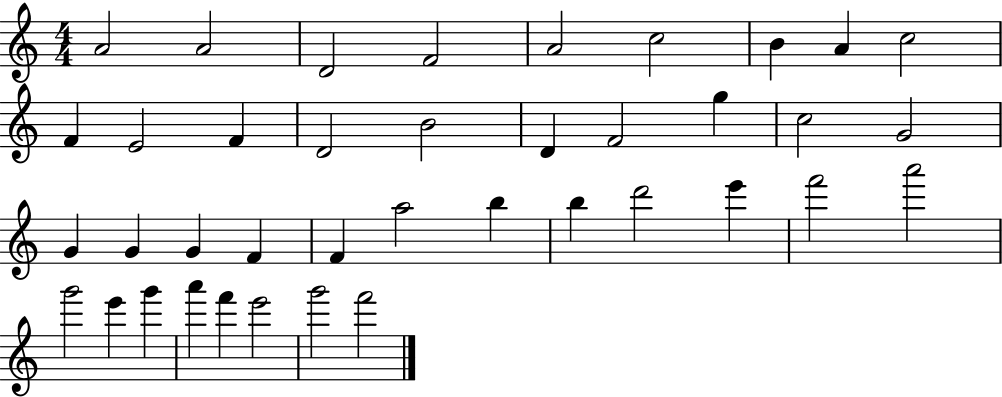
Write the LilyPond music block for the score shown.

{
  \clef treble
  \numericTimeSignature
  \time 4/4
  \key c \major
  a'2 a'2 | d'2 f'2 | a'2 c''2 | b'4 a'4 c''2 | \break f'4 e'2 f'4 | d'2 b'2 | d'4 f'2 g''4 | c''2 g'2 | \break g'4 g'4 g'4 f'4 | f'4 a''2 b''4 | b''4 d'''2 e'''4 | f'''2 a'''2 | \break g'''2 e'''4 g'''4 | a'''4 f'''4 e'''2 | g'''2 f'''2 | \bar "|."
}